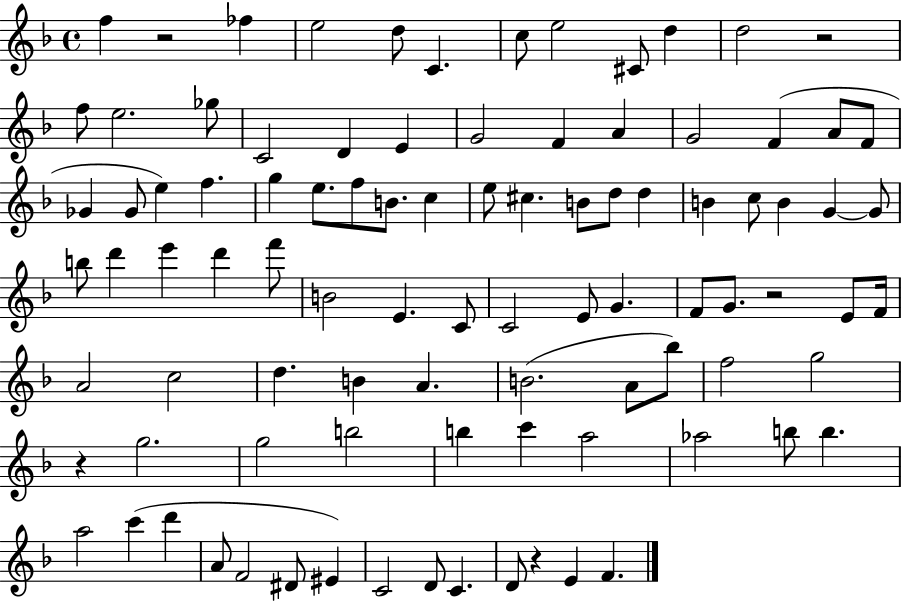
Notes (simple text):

F5/q R/h Fb5/q E5/h D5/e C4/q. C5/e E5/h C#4/e D5/q D5/h R/h F5/e E5/h. Gb5/e C4/h D4/q E4/q G4/h F4/q A4/q G4/h F4/q A4/e F4/e Gb4/q Gb4/e E5/q F5/q. G5/q E5/e. F5/e B4/e. C5/q E5/e C#5/q. B4/e D5/e D5/q B4/q C5/e B4/q G4/q G4/e B5/e D6/q E6/q D6/q F6/e B4/h E4/q. C4/e C4/h E4/e G4/q. F4/e G4/e. R/h E4/e F4/s A4/h C5/h D5/q. B4/q A4/q. B4/h. A4/e Bb5/e F5/h G5/h R/q G5/h. G5/h B5/h B5/q C6/q A5/h Ab5/h B5/e B5/q. A5/h C6/q D6/q A4/e F4/h D#4/e E#4/q C4/h D4/e C4/q. D4/e R/q E4/q F4/q.